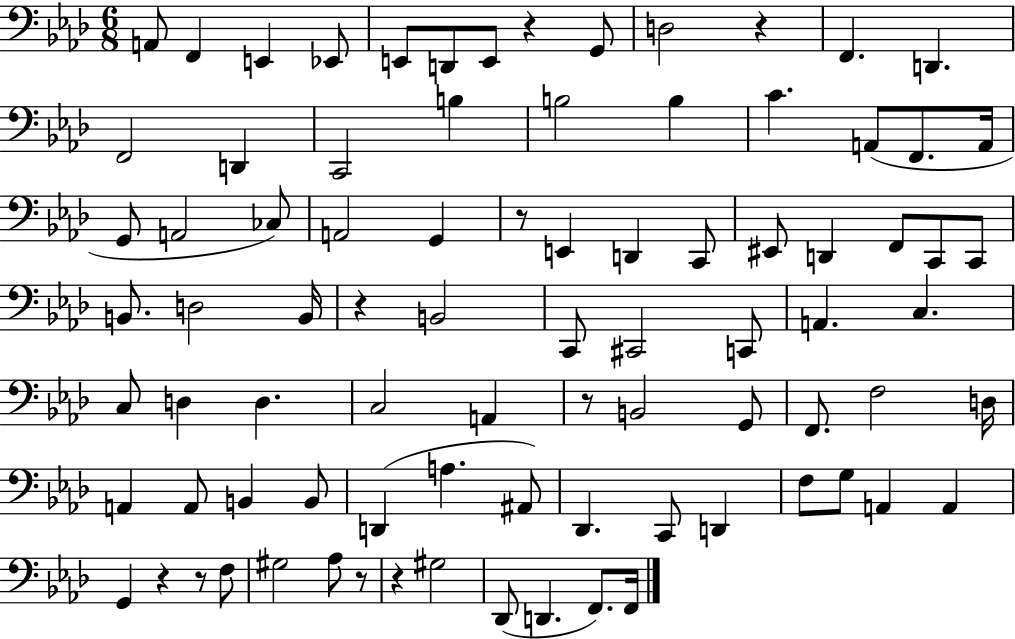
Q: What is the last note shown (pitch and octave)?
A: F2